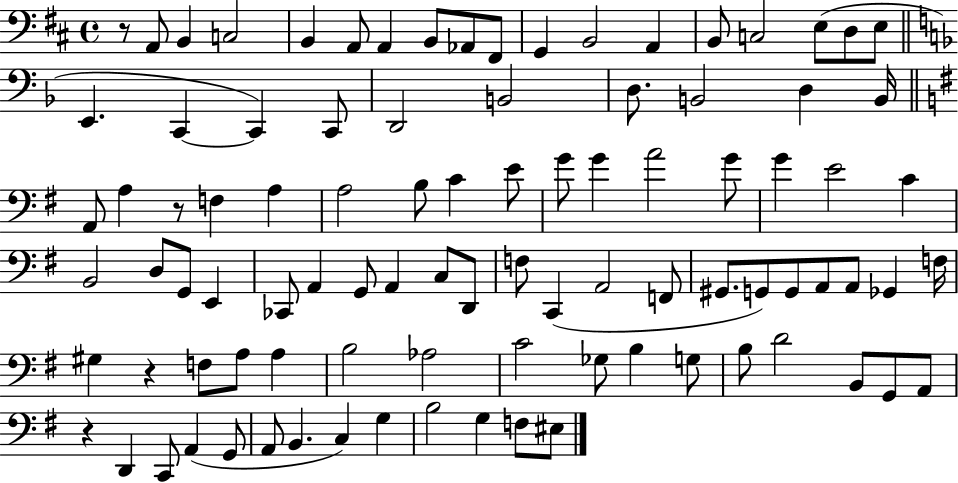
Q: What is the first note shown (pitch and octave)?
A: A2